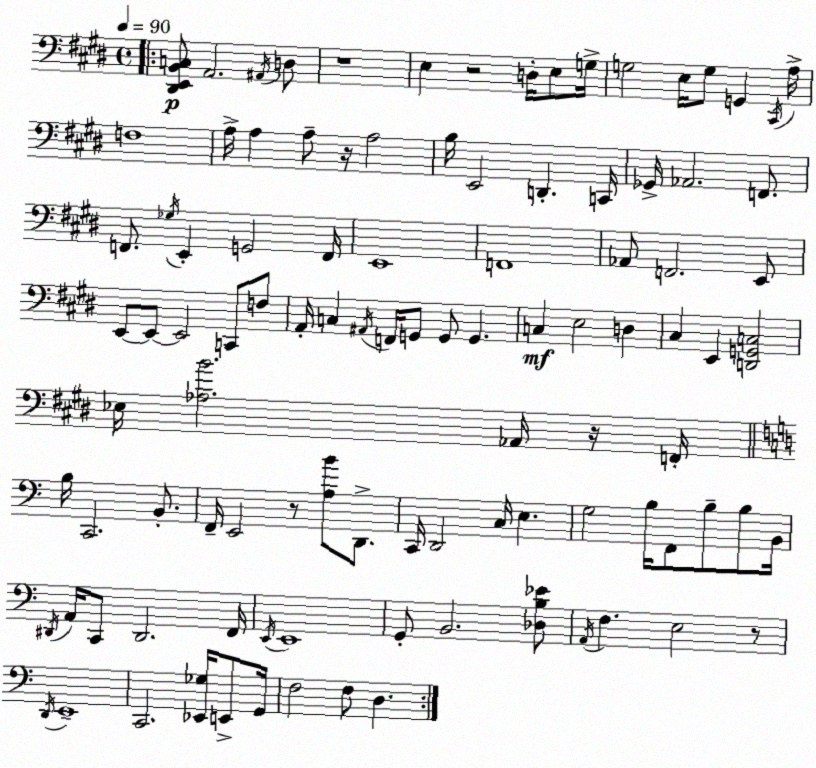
X:1
T:
M:C
L:1/8
Q:1/4=90
K:E clef=bass
|: !p![D,,E,,B,,=C,] A,,6 {/^A,,/2} =D, | z8 | E,2 z4 .=D,/2 E, !accent!=G,/2 | =G,4 E,/2 =G, =G,,2 {/C,,/2} !accent!A,/2 |
=F,8 | !accent!A,/2 A,2 !tenuto!A, z/2 A,4 | B,/2 E,,4 .=D,,3 =C,,/2 | !accent!_G,,/2 _A,,6 =F,,3/2 |
=F,,3/2 {/_G,/2} .E,,2 =G,,4 =F,,/2 | E,,8 | =F,,8 | _A,, =F,,6 E,, |
E,,- E,,- E,,4 =C,, =F, | .A,,/2 =C,2 {/^A,,/2} =F,,/2 =G,, =G,, =G,,3 | !mf!=C,2 E,4 =D,2 | C,2 E,,2 [=D,,=G,,=C,]4 |
_E,/2 [_A,B]6 _A,,/2 z/2 .=F,,/2 ||
K:C clef=bass
B,/2 C,,6 .B,,3/2 | !tenuto!F,,/2 E,,4 z [A,B] !accent!D,,3/2 | C,,/2 D,,4 C,/2 E,3 | G,4 B,/2 F,, !tenuto!B, B, B,,/2 |
{/^D,,/2} A,,/2 C,, ^D,,6 F,,/2 | {/E,,/2} E,,8 | .G,, B,,6 [_D,B,_E] | {/A,,/2} F,3 E,4 z |
{/D,,/2} !tenuto!E,,8 | C,,6 [_E,,_G,]/2 !accent!=E,, =G,,/2 | F,4 F, D,3 :|